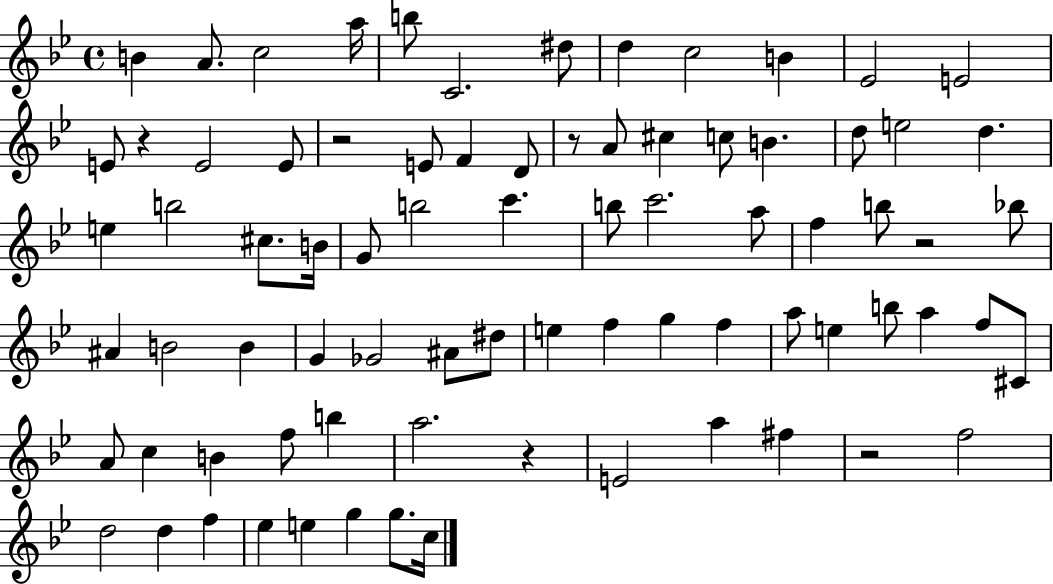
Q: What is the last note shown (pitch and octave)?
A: C5